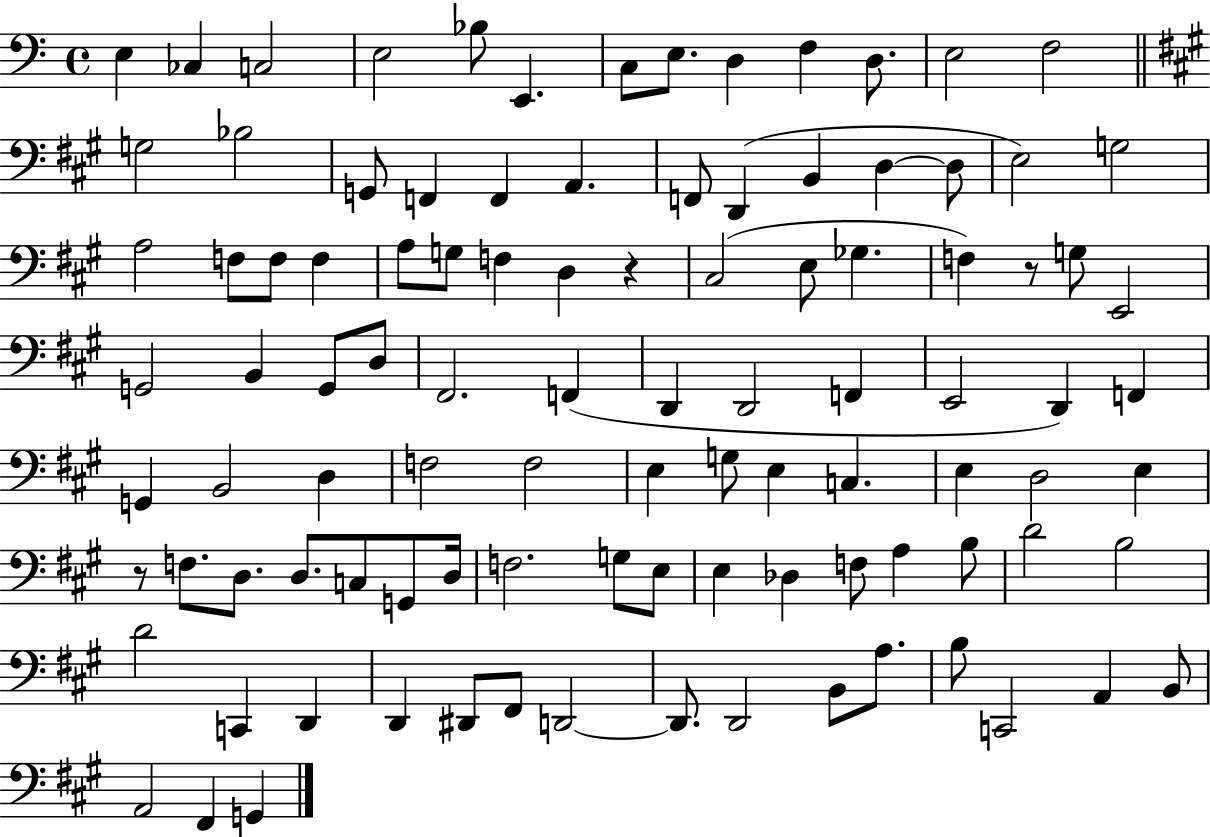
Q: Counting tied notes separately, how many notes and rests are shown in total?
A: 101